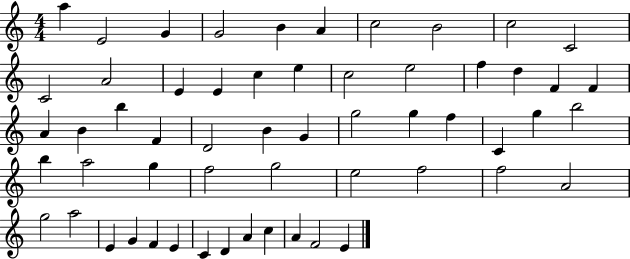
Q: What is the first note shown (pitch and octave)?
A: A5